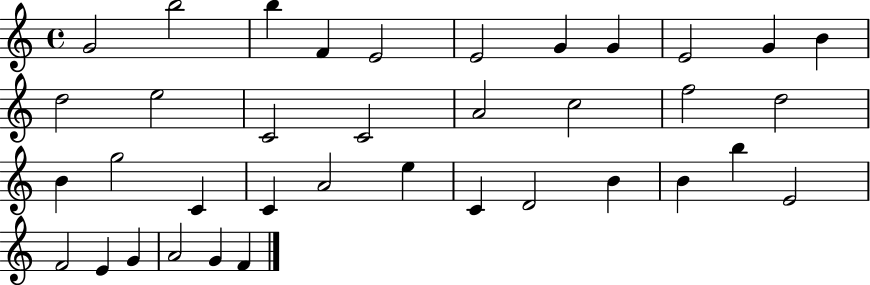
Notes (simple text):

G4/h B5/h B5/q F4/q E4/h E4/h G4/q G4/q E4/h G4/q B4/q D5/h E5/h C4/h C4/h A4/h C5/h F5/h D5/h B4/q G5/h C4/q C4/q A4/h E5/q C4/q D4/h B4/q B4/q B5/q E4/h F4/h E4/q G4/q A4/h G4/q F4/q